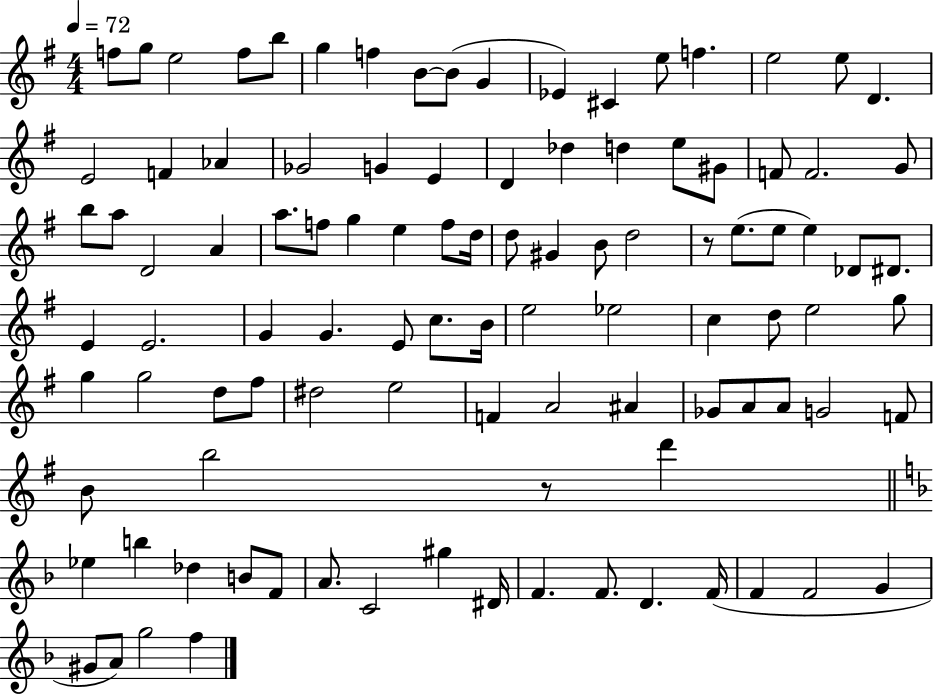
F5/e G5/e E5/h F5/e B5/e G5/q F5/q B4/e B4/e G4/q Eb4/q C#4/q E5/e F5/q. E5/h E5/e D4/q. E4/h F4/q Ab4/q Gb4/h G4/q E4/q D4/q Db5/q D5/q E5/e G#4/e F4/e F4/h. G4/e B5/e A5/e D4/h A4/q A5/e. F5/e G5/q E5/q F5/e D5/s D5/e G#4/q B4/e D5/h R/e E5/e. E5/e E5/q Db4/e D#4/e. E4/q E4/h. G4/q G4/q. E4/e C5/e. B4/s E5/h Eb5/h C5/q D5/e E5/h G5/e G5/q G5/h D5/e F#5/e D#5/h E5/h F4/q A4/h A#4/q Gb4/e A4/e A4/e G4/h F4/e B4/e B5/h R/e D6/q Eb5/q B5/q Db5/q B4/e F4/e A4/e. C4/h G#5/q D#4/s F4/q. F4/e. D4/q. F4/s F4/q F4/h G4/q G#4/e A4/e G5/h F5/q